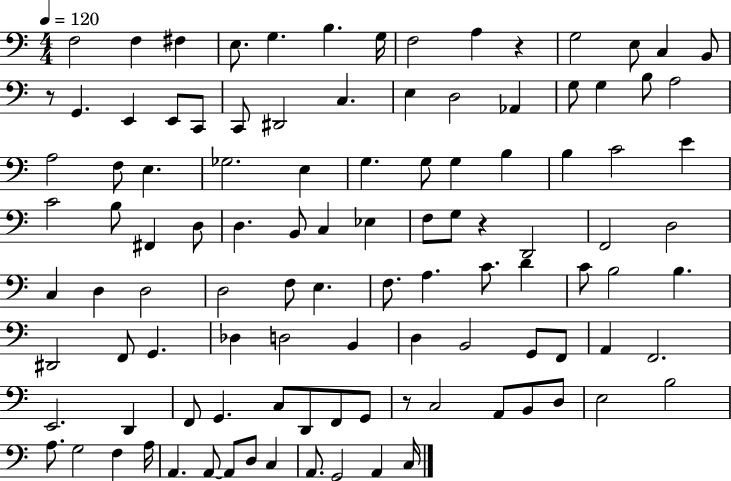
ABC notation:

X:1
T:
M:4/4
L:1/8
Q:1/4=120
K:C clef=bass
F,4 F,2 ^F,2 | E,3/2 G,3 B,3 G,/2 | F,4 A,2 z2 | G,4 E, C,2 B,, |
z G,,3 E,,2 E,, C,, | C,, ^D,,4 C,3 | E,2 D,4 _A,,2 | G, G,2 B, A,4 |
A,4 F, E,3 | _G,6 E,2 | G,3 G, G,2 B,2 | B,2 C4 E2 |
C4 B, ^F,,2 D, | D,3 B,, C,2 _E,2 | F, G, z2 D,,4 | F,,4 D,4 |
C,2 D,2 D,4 | D,4 F, E,3 | F,3/2 A,3 C3/2 D2 | C B,4 B,3 |
^D,,4 F,, G,,3 | _D,2 =D,4 B,,2 | D,2 B,,4 G,, F,, | A,,2 F,,6 |
E,,6 D,,2 | F,, G,,3 C, D,, F,, G,, | z C,4 A,, B,, D, | E,4 B,4 |
A,3/2 G,4 F,2 A,/2 | A,,3 A,,- A,, D, C,2 | A,,3/2 G,,4 A,,2 C,/2 |]